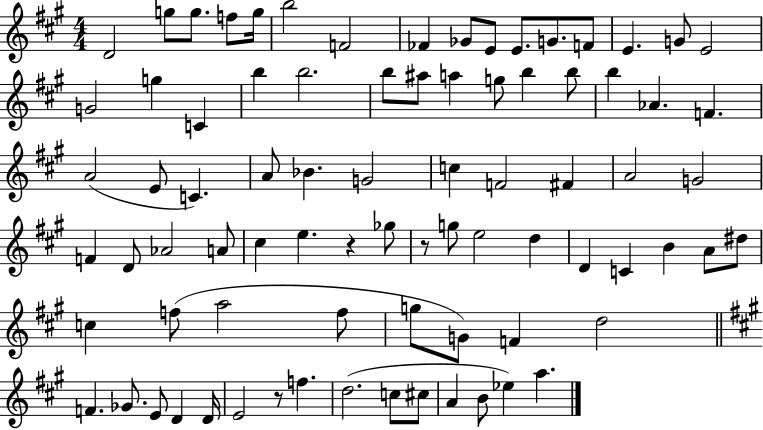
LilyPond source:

{
  \clef treble
  \numericTimeSignature
  \time 4/4
  \key a \major
  d'2 g''8 g''8. f''8 g''16 | b''2 f'2 | fes'4 ges'8 e'8 e'8. g'8. f'8 | e'4. g'8 e'2 | \break g'2 g''4 c'4 | b''4 b''2. | b''8 ais''8 a''4 g''8 b''4 b''8 | b''4 aes'4. f'4. | \break a'2( e'8 c'4.) | a'8 bes'4. g'2 | c''4 f'2 fis'4 | a'2 g'2 | \break f'4 d'8 aes'2 a'8 | cis''4 e''4. r4 ges''8 | r8 g''8 e''2 d''4 | d'4 c'4 b'4 a'8 dis''8 | \break c''4 f''8( a''2 f''8 | g''8 g'8) f'4 d''2 | \bar "||" \break \key a \major f'4. ges'8. e'8 d'4 d'16 | e'2 r8 f''4. | d''2.( c''8 cis''8 | a'4 b'8 ees''4) a''4. | \break \bar "|."
}